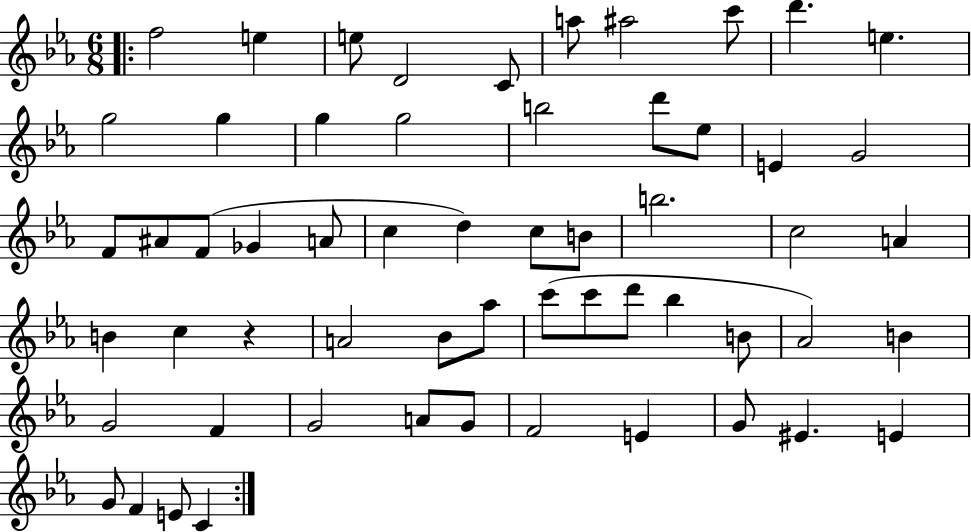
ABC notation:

X:1
T:
M:6/8
L:1/8
K:Eb
|: f4 =e2 | =e D4 C | =a ^a4 c' | d'3 =e3 |
g4 g2 | g2 g4 | =b4 d' e | =E2 G4 |
F ^A (F _G2 =A | c2 d2) c =B | =b6 | c4 =A2 |
=B2 c2 z2 | =A4 B _a | (c' c' d' b2 =B | A4) =B2 |
G4 F2 | G4 =A G | F4 =E2 | G ^E3 =E2 |
G F2 =E C2 :|